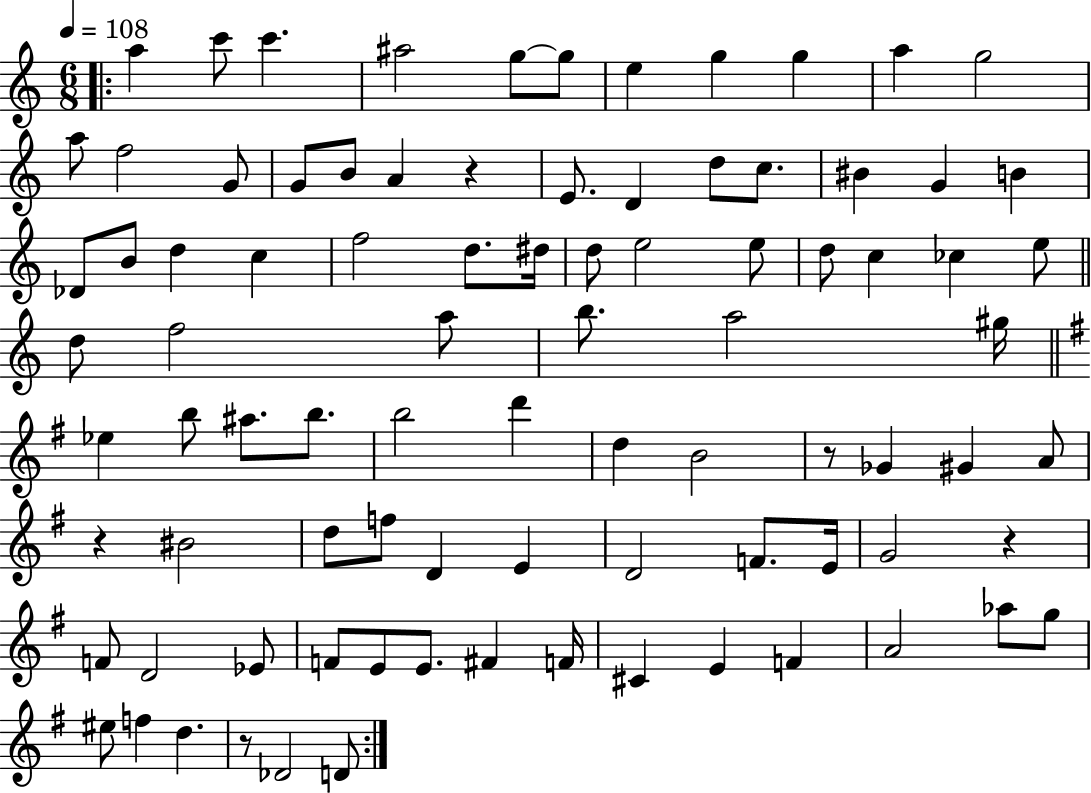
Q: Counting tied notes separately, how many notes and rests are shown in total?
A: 88